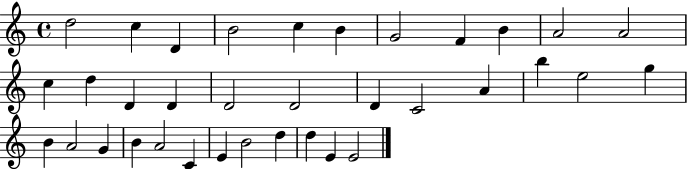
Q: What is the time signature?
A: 4/4